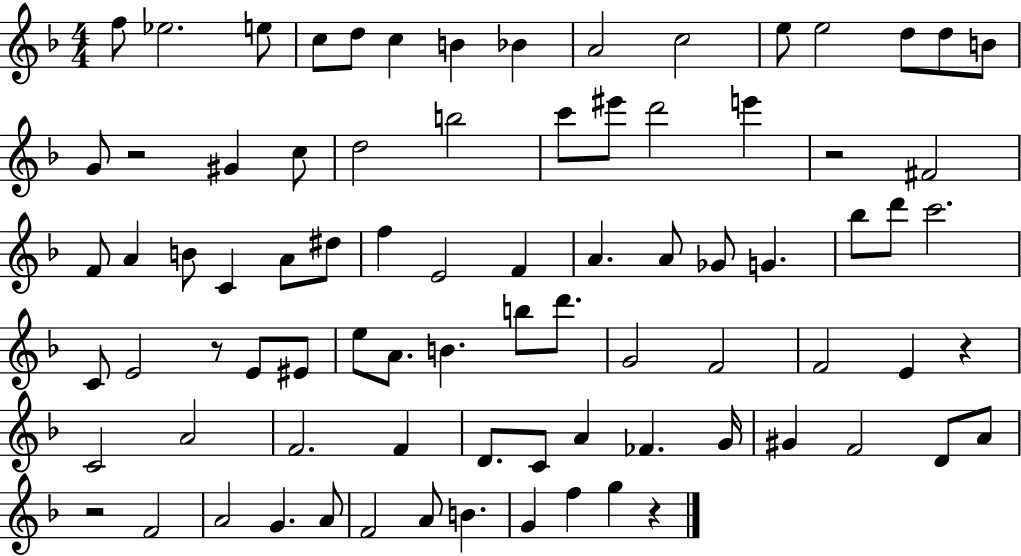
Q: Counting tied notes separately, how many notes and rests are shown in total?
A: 83